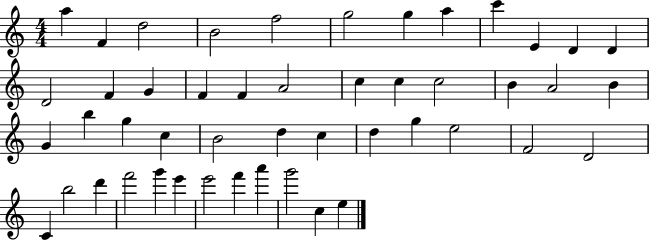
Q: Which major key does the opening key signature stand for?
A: C major